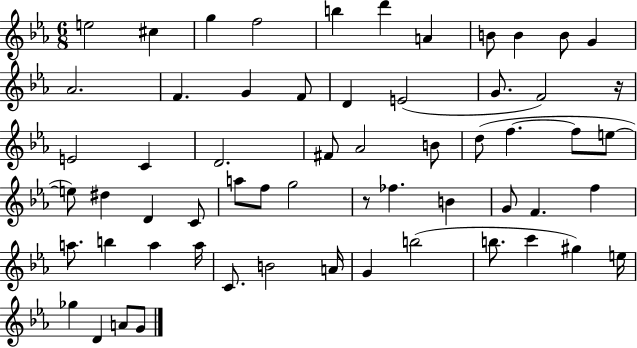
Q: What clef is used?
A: treble